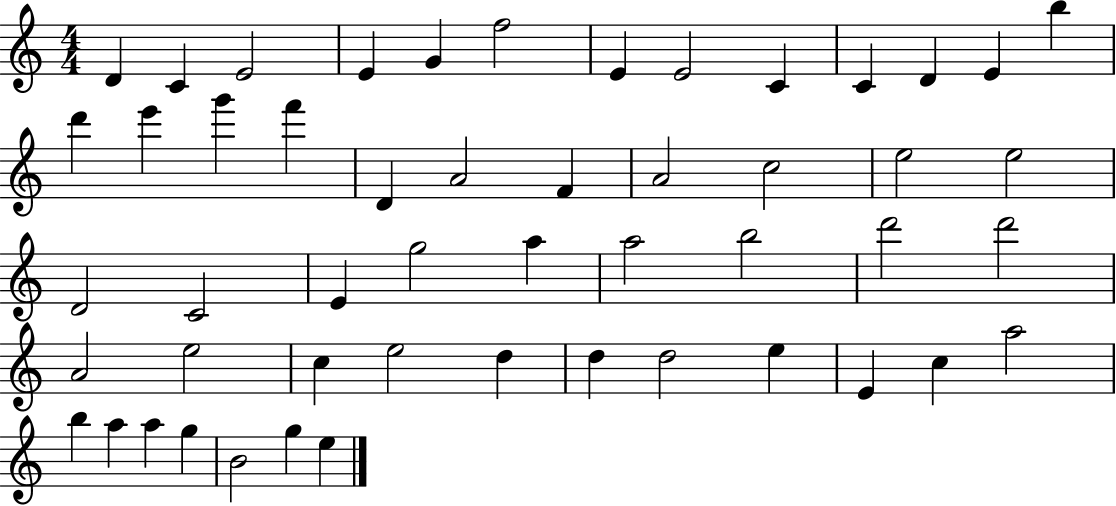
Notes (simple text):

D4/q C4/q E4/h E4/q G4/q F5/h E4/q E4/h C4/q C4/q D4/q E4/q B5/q D6/q E6/q G6/q F6/q D4/q A4/h F4/q A4/h C5/h E5/h E5/h D4/h C4/h E4/q G5/h A5/q A5/h B5/h D6/h D6/h A4/h E5/h C5/q E5/h D5/q D5/q D5/h E5/q E4/q C5/q A5/h B5/q A5/q A5/q G5/q B4/h G5/q E5/q